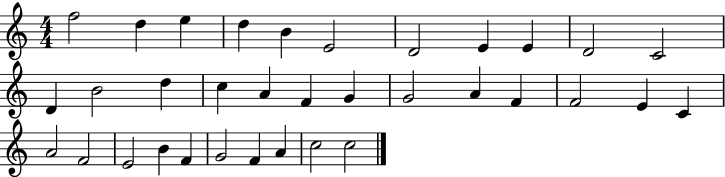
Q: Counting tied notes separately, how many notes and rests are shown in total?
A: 34